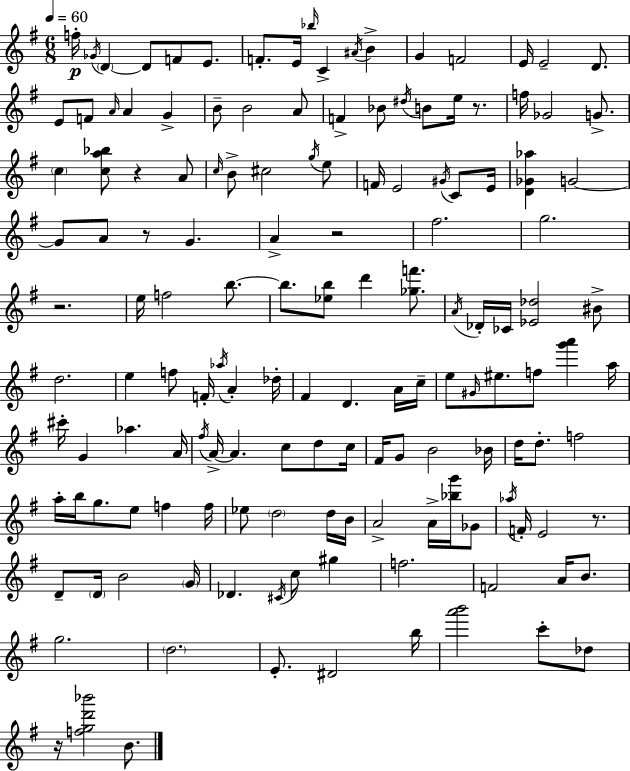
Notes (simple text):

F5/s {Gb4/s} D4/q D4/e F4/e E4/e. F4/e. E4/s {Bb5/s} C4/q {A#4/s} B4/q G4/q F4/h E4/s E4/h D4/e. E4/e F4/e {A4/s} A4/q G4/q B4/e B4/h A4/e F4/q Bb4/e {D#5/s} B4/e E5/s R/e. F5/s Gb4/h G4/e. C5/q [C5,A5,Bb5]/e R/q A4/e {C5/s} B4/e C#5/h {G5/s} E5/e F4/s E4/h {G#4/s} C4/e E4/s [D4,Gb4,Ab5]/q G4/h G4/e A4/e R/e G4/q. A4/q R/h F#5/h. G5/h. R/h. E5/s F5/h B5/e. B5/e. [Eb5,B5]/e D6/q [Gb5,F6]/e. {A4/s} Db4/s Cb4/s [Eb4,Db5]/h B#4/e D5/h. E5/q F5/e F4/s {Ab5/s} A4/q Db5/s F#4/q D4/q. A4/s C5/s E5/e {G#4/s} E#5/e. F5/e [G6,A6]/q A5/s C#6/s G4/q Ab5/q. A4/s {F#5/s} A4/s A4/q. C5/e D5/e C5/s F#4/s G4/e B4/h Bb4/s D5/s D5/e. F5/h A5/s B5/s G5/e. E5/e F5/q F5/s Eb5/e D5/h D5/s B4/s A4/h A4/s [Bb5,G6]/s Gb4/e {Ab5/s} F4/s E4/h R/e. D4/e D4/s B4/h G4/s Db4/q. {C#4/s} C5/e G#5/q F5/h. F4/h A4/s B4/e. G5/h. D5/h. E4/e. D#4/h B5/s [A6,B6]/h C6/e Db5/e R/s [F5,G5,D6,Bb6]/h B4/e.